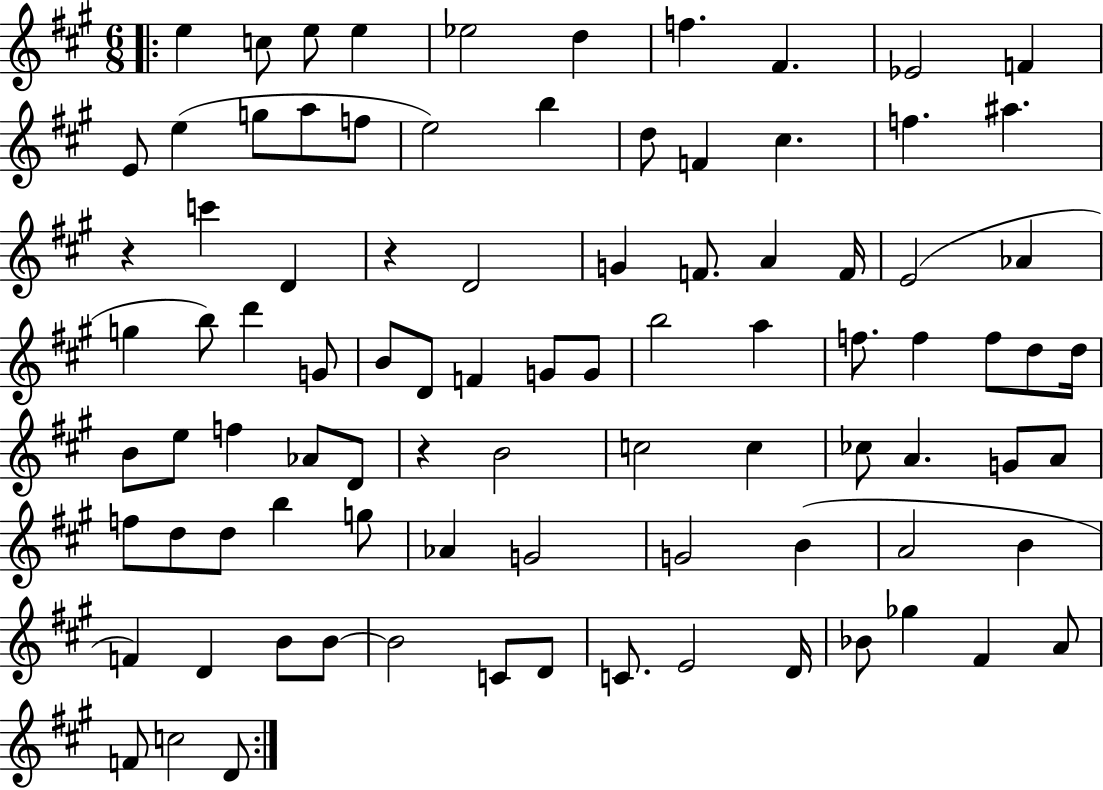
E5/q C5/e E5/e E5/q Eb5/h D5/q F5/q. F#4/q. Eb4/h F4/q E4/e E5/q G5/e A5/e F5/e E5/h B5/q D5/e F4/q C#5/q. F5/q. A#5/q. R/q C6/q D4/q R/q D4/h G4/q F4/e. A4/q F4/s E4/h Ab4/q G5/q B5/e D6/q G4/e B4/e D4/e F4/q G4/e G4/e B5/h A5/q F5/e. F5/q F5/e D5/e D5/s B4/e E5/e F5/q Ab4/e D4/e R/q B4/h C5/h C5/q Cb5/e A4/q. G4/e A4/e F5/e D5/e D5/e B5/q G5/e Ab4/q G4/h G4/h B4/q A4/h B4/q F4/q D4/q B4/e B4/e B4/h C4/e D4/e C4/e. E4/h D4/s Bb4/e Gb5/q F#4/q A4/e F4/e C5/h D4/e